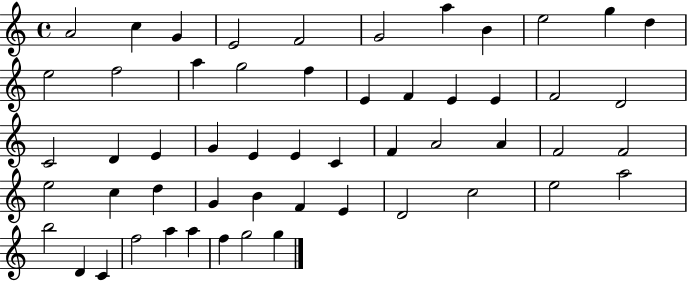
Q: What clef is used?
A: treble